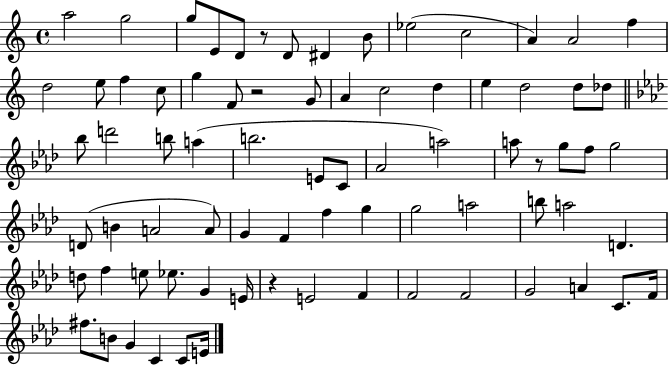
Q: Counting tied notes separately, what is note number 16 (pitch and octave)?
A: F5